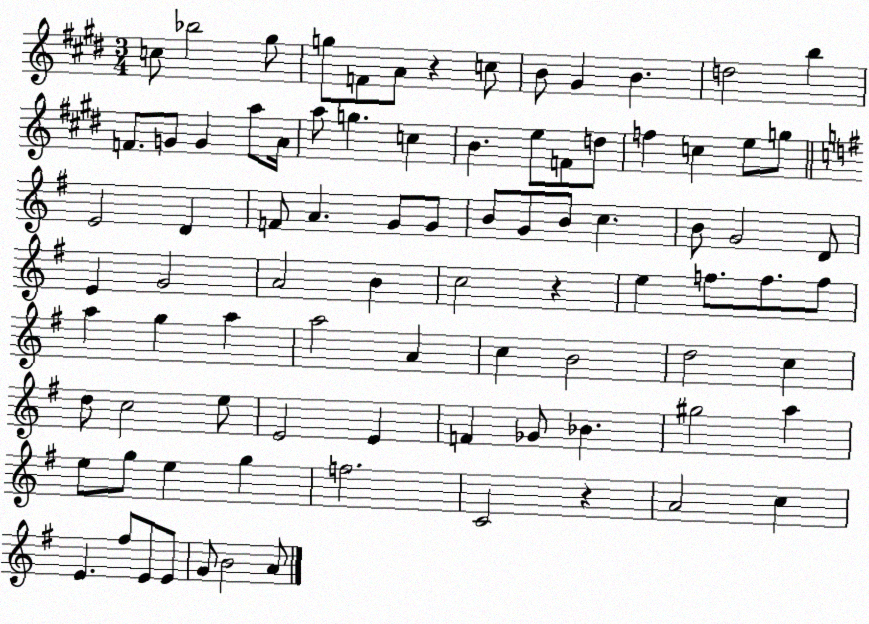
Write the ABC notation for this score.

X:1
T:
M:3/4
L:1/8
K:E
=c _b4 g | =g =F A z2 =c | B G2 B3 | =d4 b2 |
=F3/2 =G =G2 a A/2 | a =g3 =c2 | B3 e =F =d | =f2 =c2 e =g ||
K:Em
E4 D2 | =F A3 G G | B G B c3 | B G4 D |
E2 G4 | A4 B2 | c4 z2 | e2 =f3/2 =f3/2 =f |
a2 g2 a2 | a4 A2 | c2 B4 | d4 c2 |
d c4 e | E4 E2 | =F2 _G _B3 | ^g4 a2 |
e g e2 g2 | =f6 | C4 z2 | A4 c2 |
E3 f E E | G B4 A |]